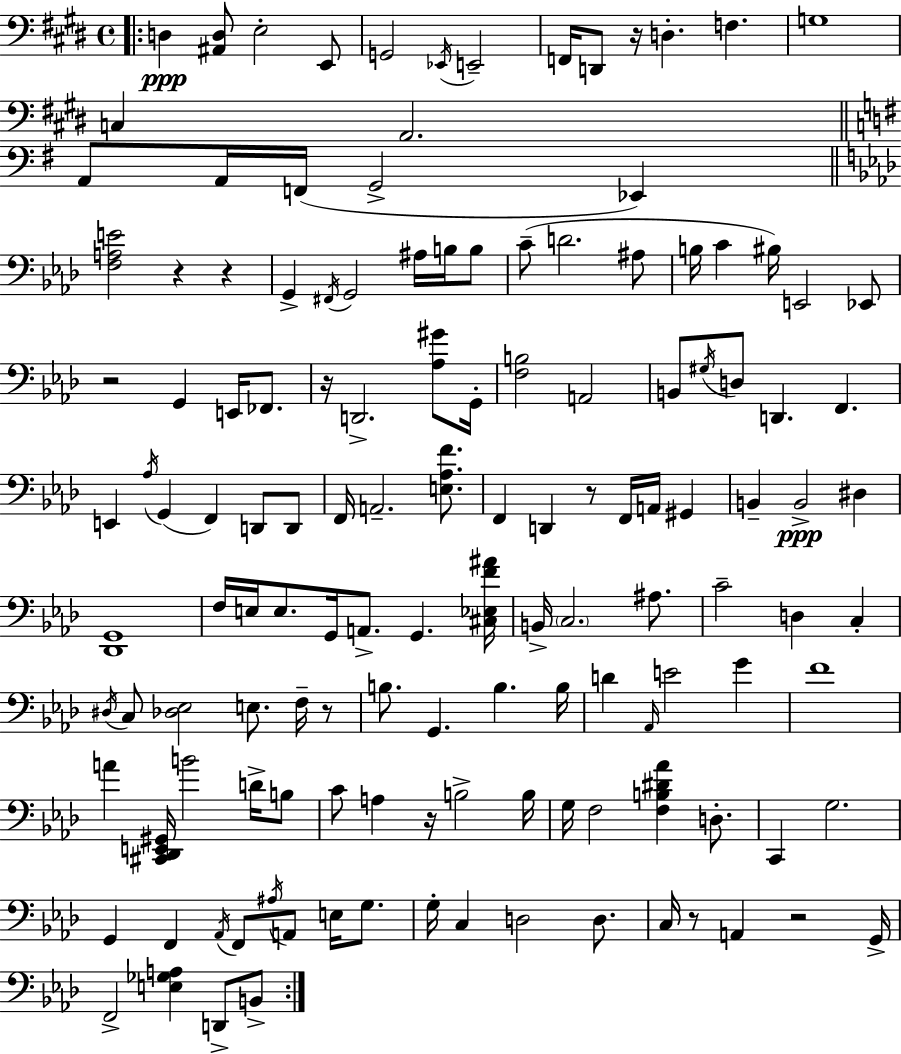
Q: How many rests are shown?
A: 10